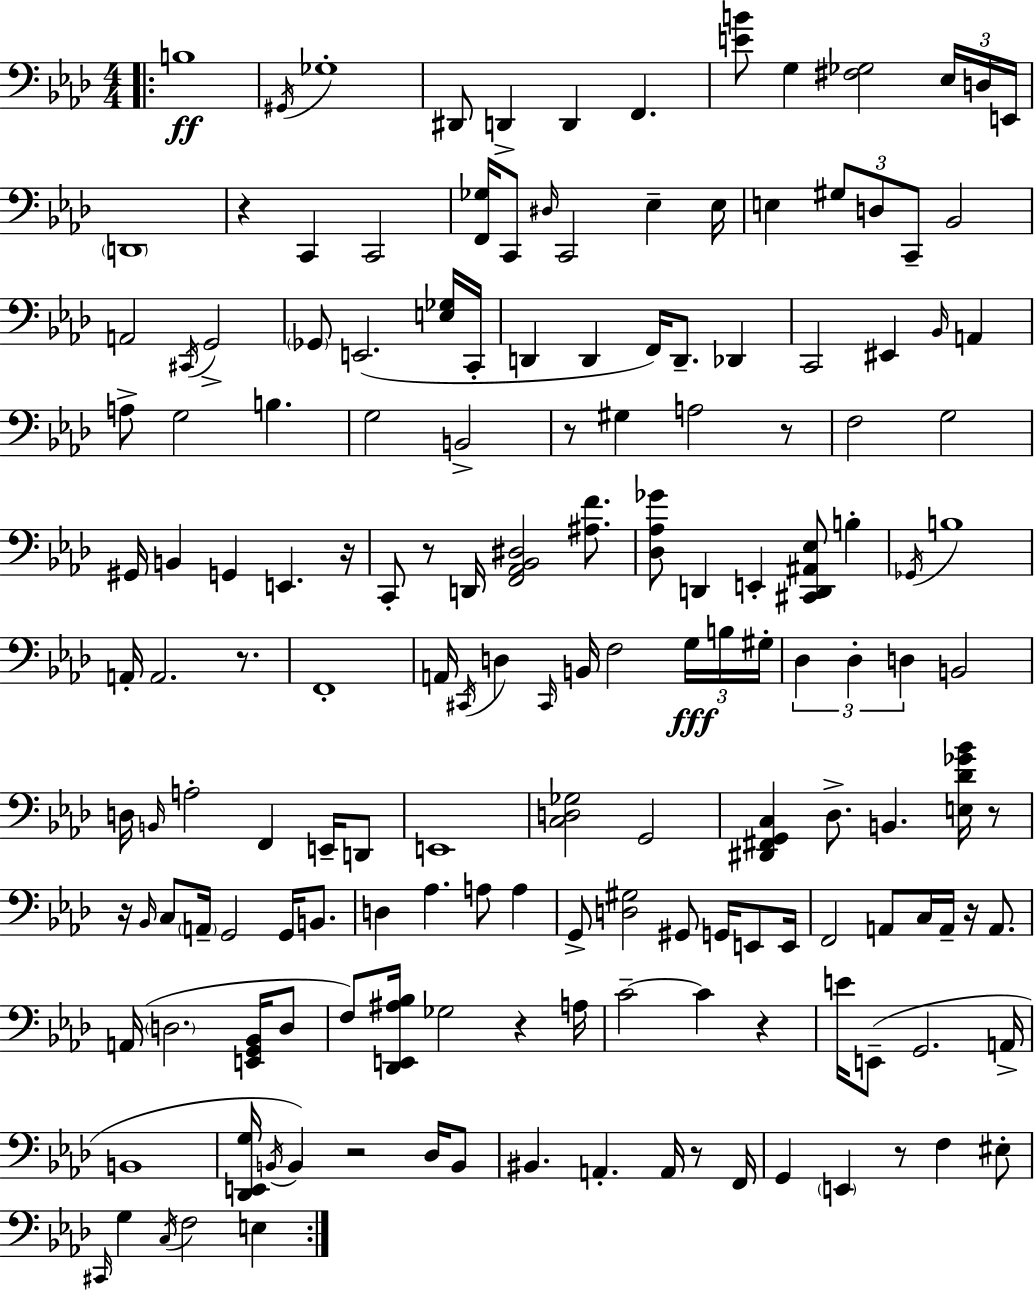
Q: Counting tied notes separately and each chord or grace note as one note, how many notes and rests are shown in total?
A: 164